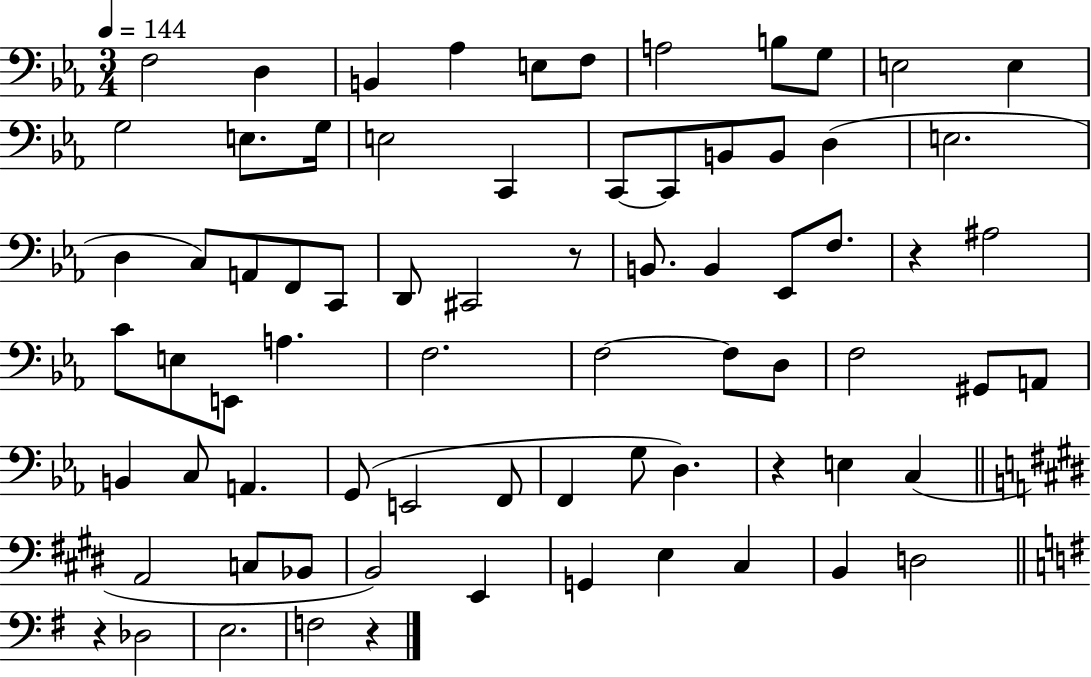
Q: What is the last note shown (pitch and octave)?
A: F3